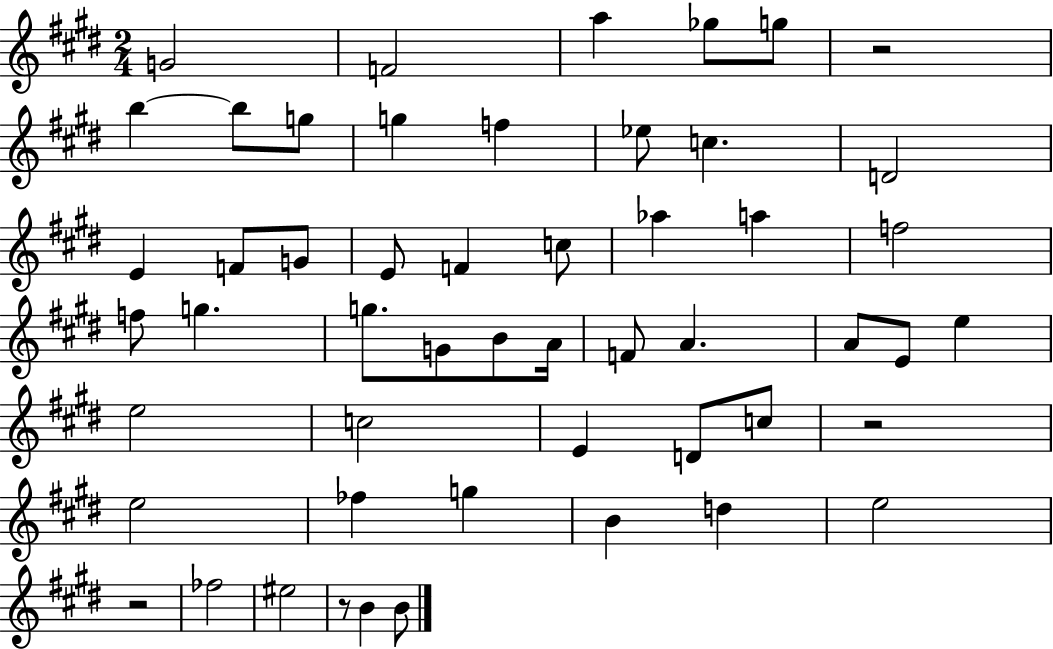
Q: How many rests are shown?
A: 4